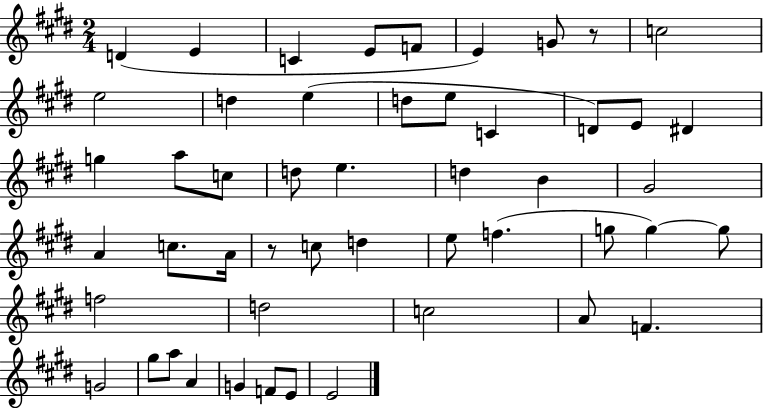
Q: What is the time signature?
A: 2/4